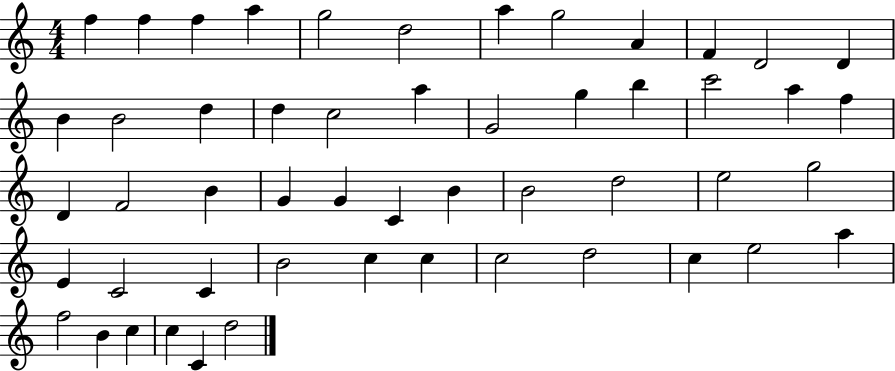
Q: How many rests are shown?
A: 0